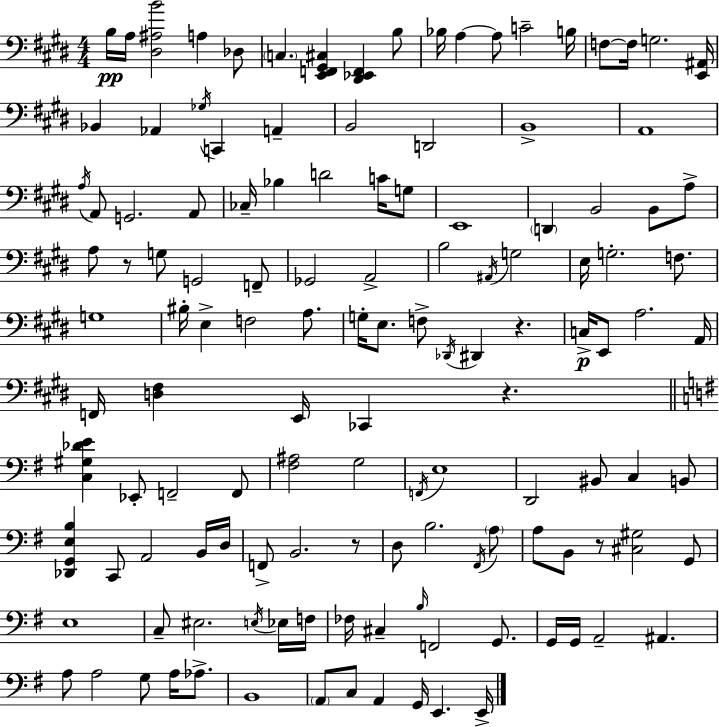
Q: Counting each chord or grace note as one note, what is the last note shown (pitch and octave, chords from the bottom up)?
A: E2